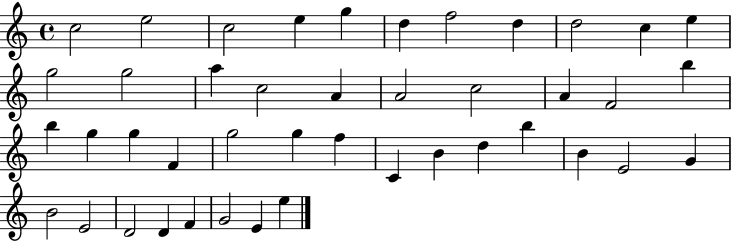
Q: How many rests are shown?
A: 0